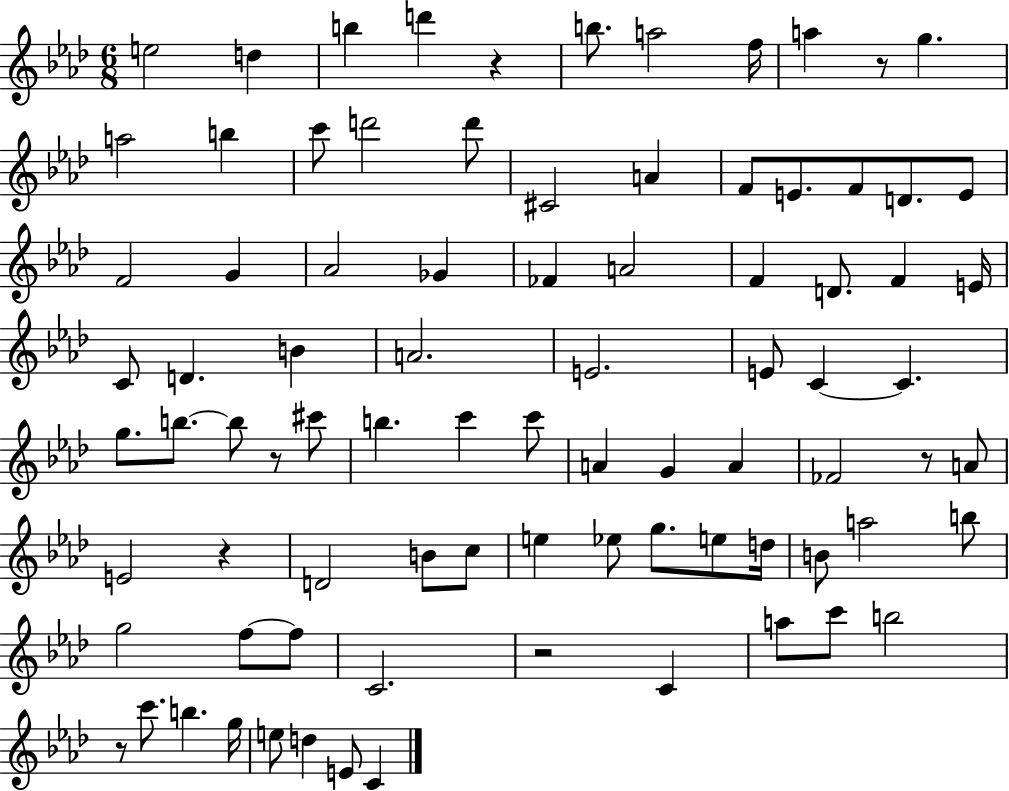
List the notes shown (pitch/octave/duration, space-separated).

E5/h D5/q B5/q D6/q R/q B5/e. A5/h F5/s A5/q R/e G5/q. A5/h B5/q C6/e D6/h D6/e C#4/h A4/q F4/e E4/e. F4/e D4/e. E4/e F4/h G4/q Ab4/h Gb4/q Fb4/q A4/h F4/q D4/e. F4/q E4/s C4/e D4/q. B4/q A4/h. E4/h. E4/e C4/q C4/q. G5/e. B5/e. B5/e R/e C#6/e B5/q. C6/q C6/e A4/q G4/q A4/q Fb4/h R/e A4/e E4/h R/q D4/h B4/e C5/e E5/q Eb5/e G5/e. E5/e D5/s B4/e A5/h B5/e G5/h F5/e F5/e C4/h. R/h C4/q A5/e C6/e B5/h R/e C6/e. B5/q. G5/s E5/e D5/q E4/e C4/q